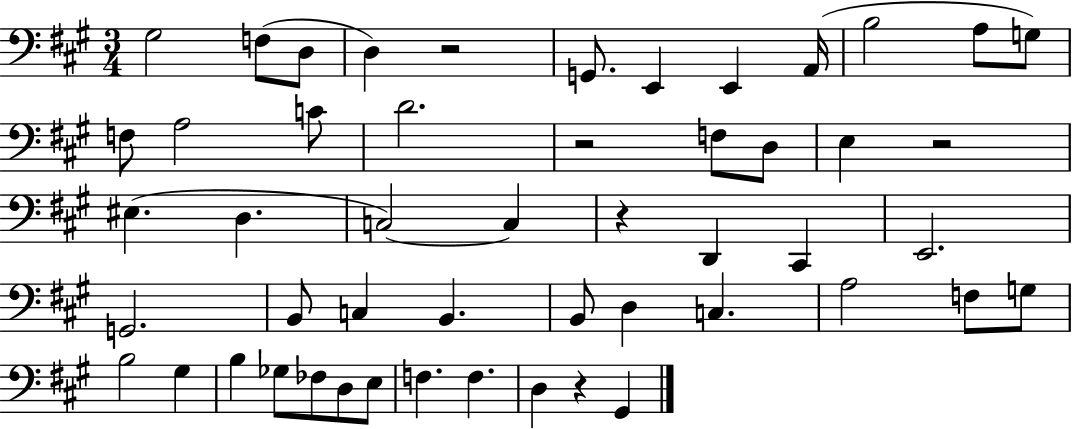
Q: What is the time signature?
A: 3/4